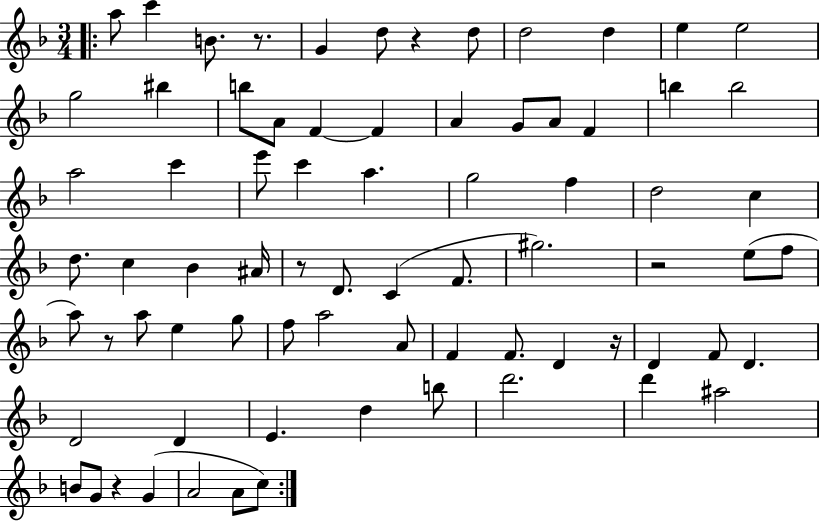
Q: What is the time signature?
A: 3/4